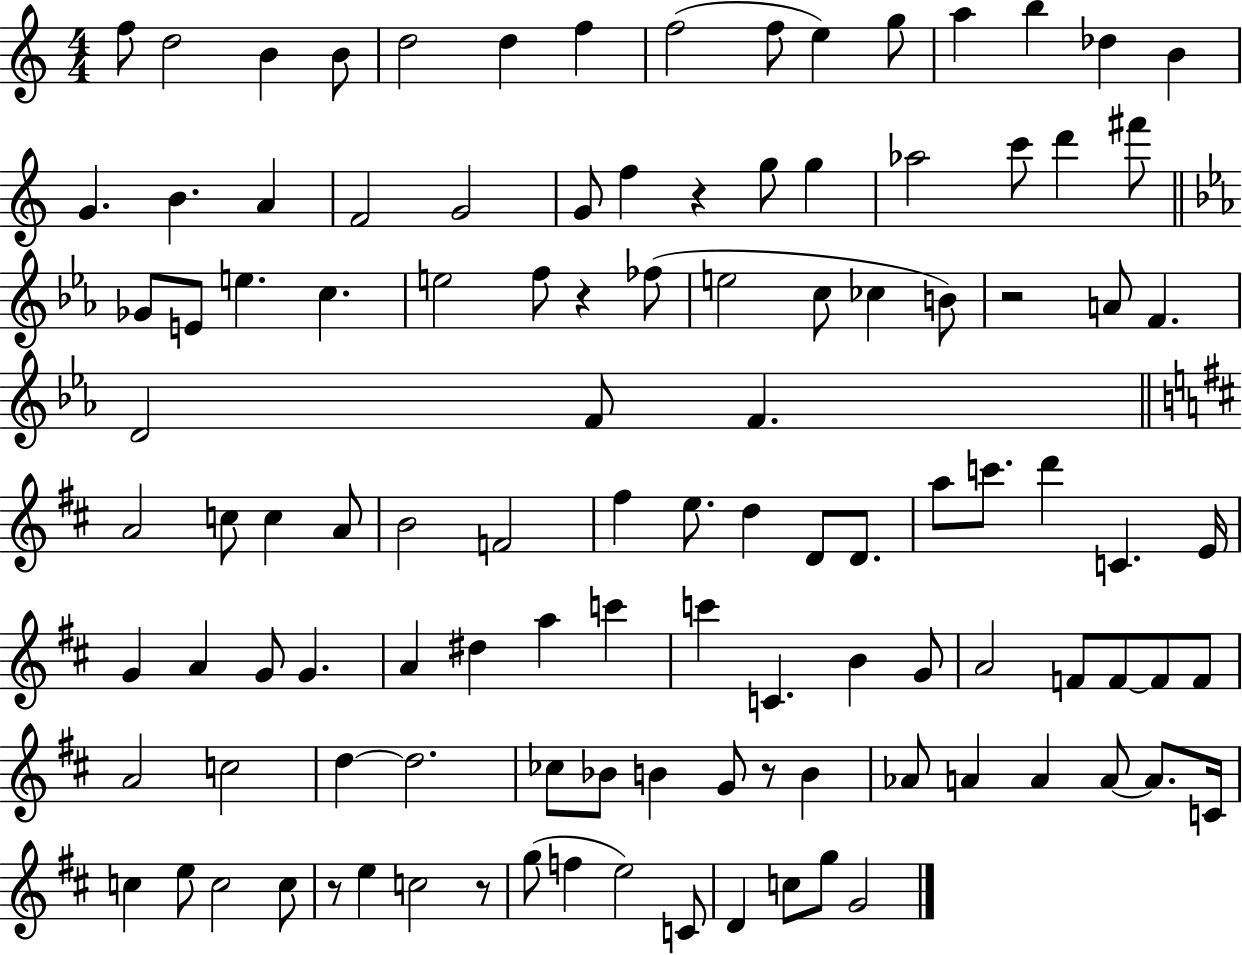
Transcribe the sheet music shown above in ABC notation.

X:1
T:
M:4/4
L:1/8
K:C
f d4 B2 B | d4 d2 f2 | (f4 f e2) g | a2 b2 _d2 B2 |
G3 B3 A2 | F4 G4 | G f2 z2 g g2 | _a4 c' d'2 ^f' ||
K:Cm
_G =E =e3 c3 | =e4 f z2 (_f | =e4 c _c2 =B) | z4 =A F3 |
D4 F F3 ||
K:Bm
A4 =c =c2 A | B4 =F4 | f2 e3/2 d2 D D3/2 | a =c'3/2 d'2 =C3 E/2 |
G2 A2 G G3 | A2 ^d2 a2 =c'2 | =c'2 =C3 B2 G | A4 =F =F- =F =F |
A4 =c4 | d2- d6 | _c _B =B2 G z =B2 | _A =A2 =A2 =A- =A3/2 =C/2 |
=c2 e =c4 =c | z e2 =c4 z | (g =f2 e4) =C | D2 =c g G4 |]